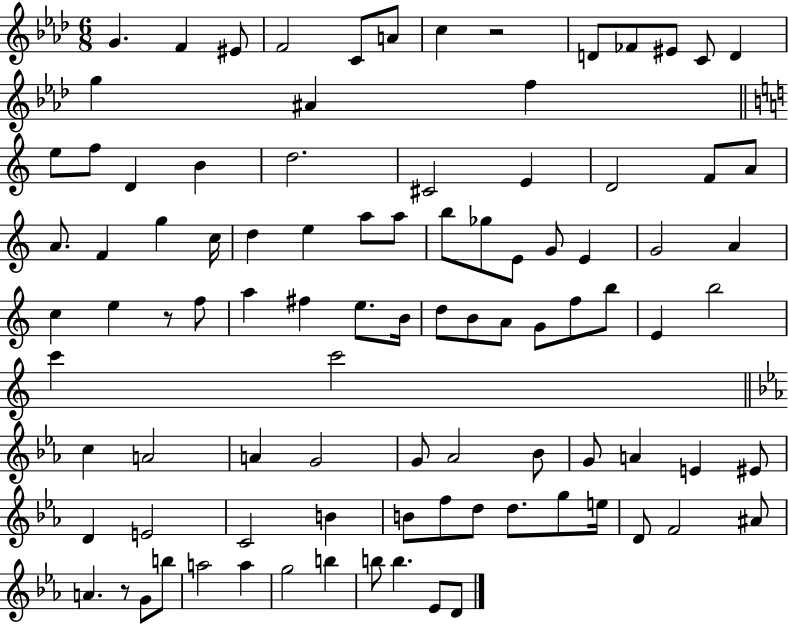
G4/q. F4/q E#4/e F4/h C4/e A4/e C5/q R/h D4/e Fb4/e E#4/e C4/e D4/q G5/q A#4/q F5/q E5/e F5/e D4/q B4/q D5/h. C#4/h E4/q D4/h F4/e A4/e A4/e. F4/q G5/q C5/s D5/q E5/q A5/e A5/e B5/e Gb5/e E4/e G4/e E4/q G4/h A4/q C5/q E5/q R/e F5/e A5/q F#5/q E5/e. B4/s D5/e B4/e A4/e G4/e F5/e B5/e E4/q B5/h C6/q C6/h C5/q A4/h A4/q G4/h G4/e Ab4/h Bb4/e G4/e A4/q E4/q E#4/e D4/q E4/h C4/h B4/q B4/e F5/e D5/e D5/e. G5/e E5/s D4/e F4/h A#4/e A4/q. R/e G4/e B5/e A5/h A5/q G5/h B5/q B5/e B5/q. Eb4/e D4/e